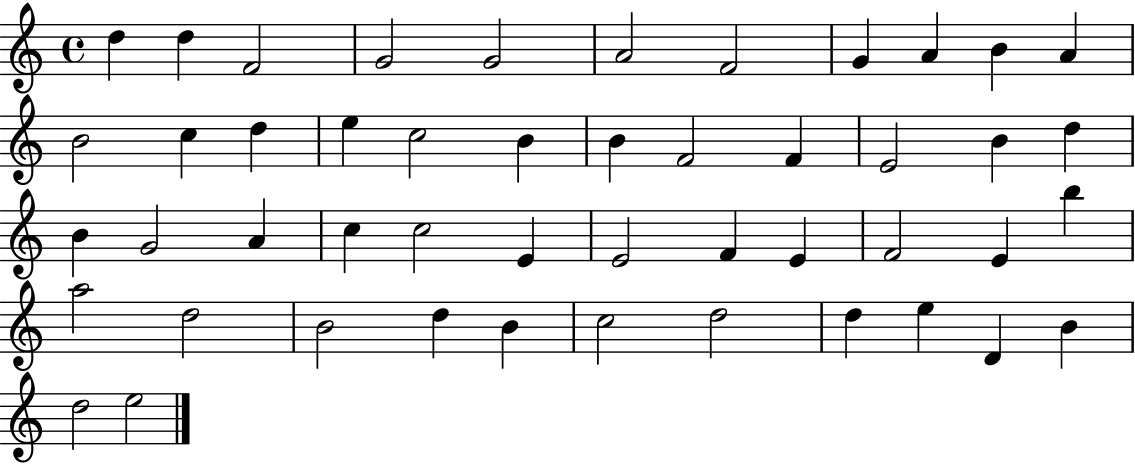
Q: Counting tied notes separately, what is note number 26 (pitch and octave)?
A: A4